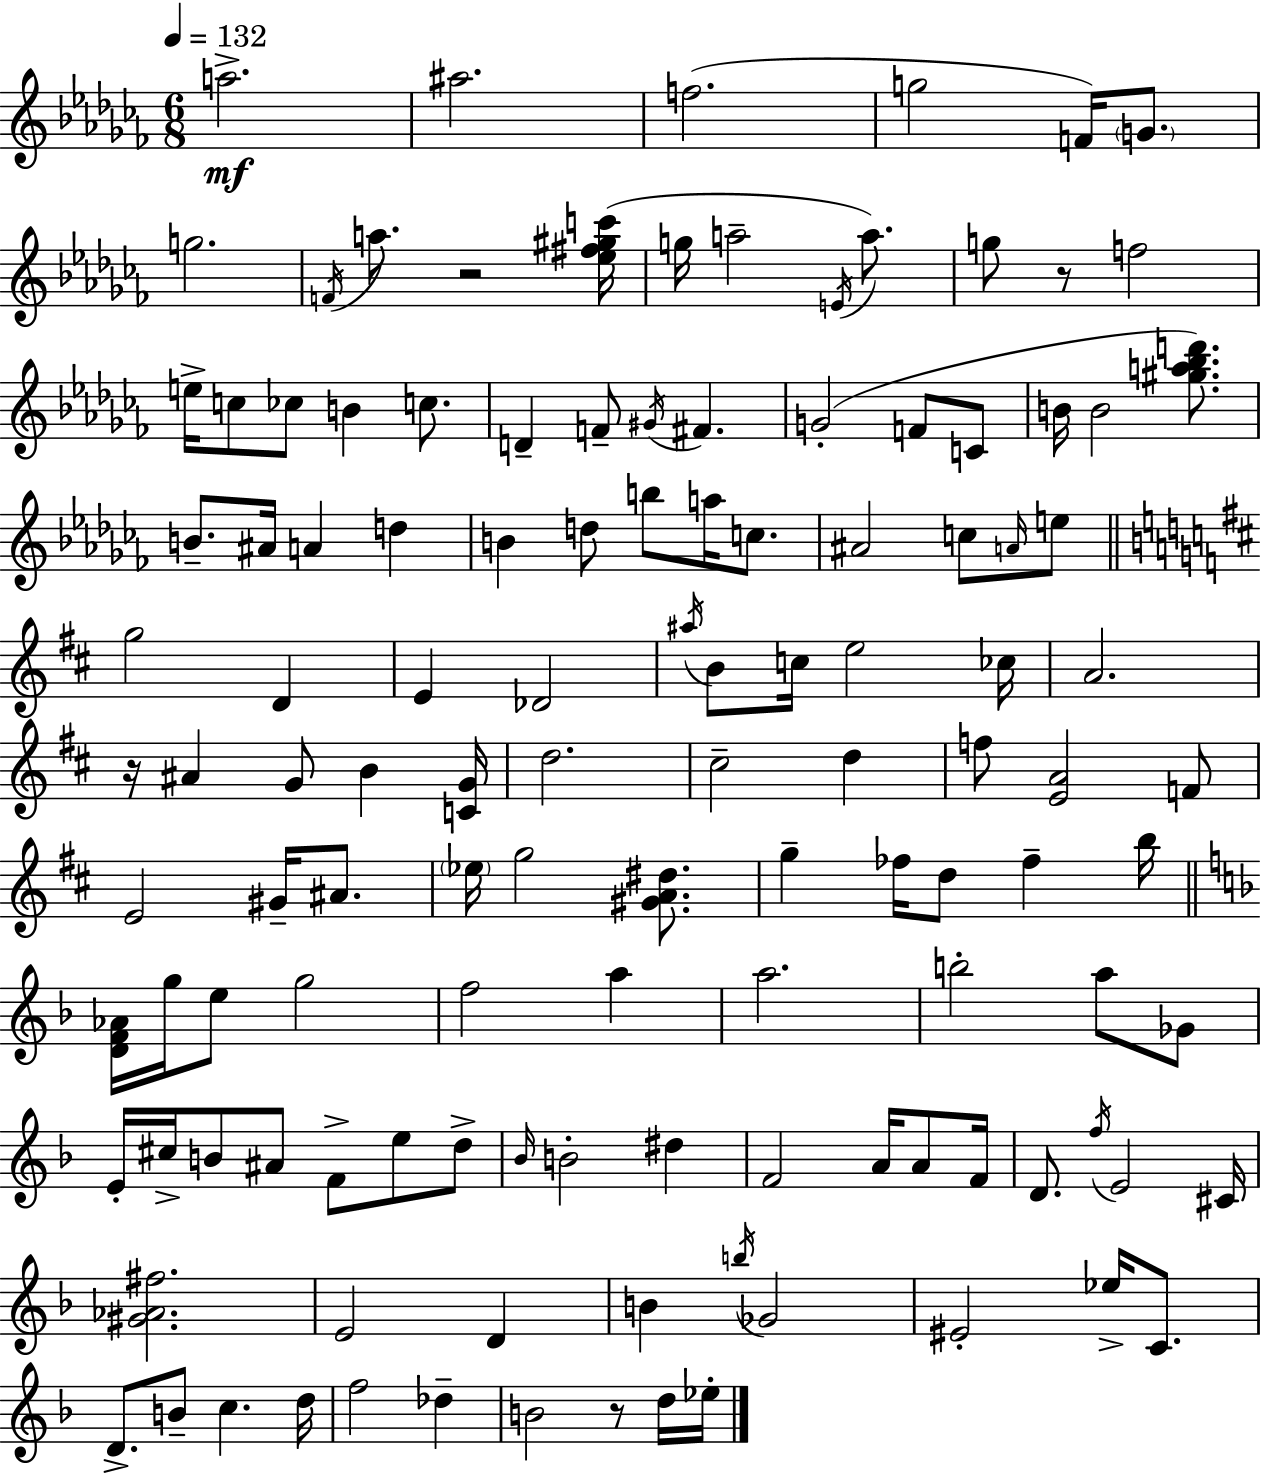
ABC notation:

X:1
T:
M:6/8
L:1/8
Q:1/4=132
K:Abm
!mf!!accent!=a6 | ^a6 | (=f6 | =g4 =F/2) =G3/2 |
=g6 | {/=F/2} =a3/2 z4 ([e^f^g=c']/2 | =g/2 !tenuto!=a4 {/=E/2} =a3/2) | =g z =f4 |
!accent!=e/2 =c _c =B2 =c3/2 | !tenuto!=D2 !tenuto!=F {/^G/2} ^F3 | (.=G4 =F =C | =B/2 =B4 [^g=a_b=d']3/2) |
!tenuto!=B3/2 ^A/2 =A2 =d2 | =B2 =d =b =a/2 =c3/2 | ^A4 =c {=A/2} =e ||
K:D
g4 D2 | E2 _D4 | {/^a/2} B =c/2 e4 _c/2 | A6 |
z/2 ^A2 G B2 [=CG]/2 | d6 | !tenuto!c4 d2 | =f [EA]4 =F |
E4 !tenuto!^G/2 ^A3/2 | _e/2 g4 [^GA^d]3/2 | !tenuto!g2 _f/2 d !tenuto!_f2 b/2 ||
K:Dm
[DF_A]/2 g/2 e g4 | f4 a2 | a6 | .=b4 a _G |
.E/2 !accent!^c/2 =B ^A !accent!F e !accent!d | {B/2} .=B4 ^d2 | F4 A/2 A F/2 | D3/2 {/f/2} E4 ^C/2 |
[^G_A^f]6 | E4 D2 | =B2 {/=b/2} _G4 | .^E4 !accent!_e/2 C3/2 |
!accent!D3/2 !tenuto!=B c3 d/2 | f4 !tenuto!_d2 | =B4 z d/2 ._e/2 |]